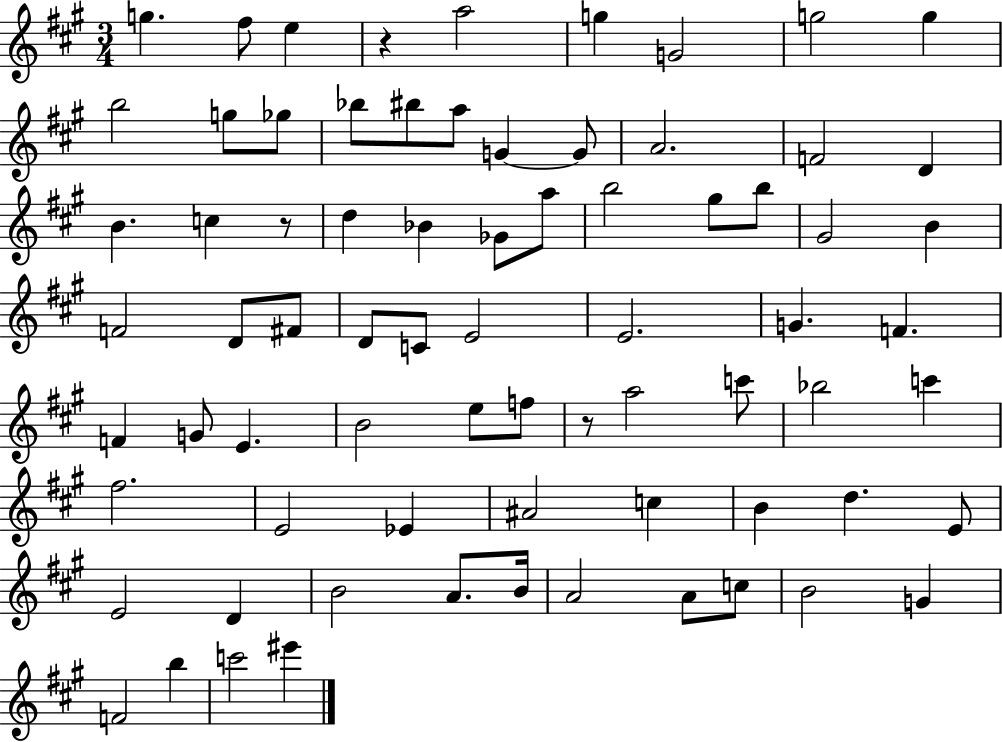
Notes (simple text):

G5/q. F#5/e E5/q R/q A5/h G5/q G4/h G5/h G5/q B5/h G5/e Gb5/e Bb5/e B#5/e A5/e G4/q G4/e A4/h. F4/h D4/q B4/q. C5/q R/e D5/q Bb4/q Gb4/e A5/e B5/h G#5/e B5/e G#4/h B4/q F4/h D4/e F#4/e D4/e C4/e E4/h E4/h. G4/q. F4/q. F4/q G4/e E4/q. B4/h E5/e F5/e R/e A5/h C6/e Bb5/h C6/q F#5/h. E4/h Eb4/q A#4/h C5/q B4/q D5/q. E4/e E4/h D4/q B4/h A4/e. B4/s A4/h A4/e C5/e B4/h G4/q F4/h B5/q C6/h E#6/q